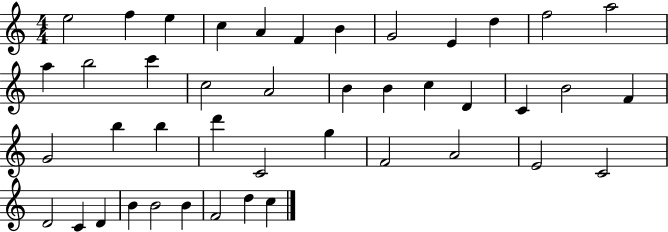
E5/h F5/q E5/q C5/q A4/q F4/q B4/q G4/h E4/q D5/q F5/h A5/h A5/q B5/h C6/q C5/h A4/h B4/q B4/q C5/q D4/q C4/q B4/h F4/q G4/h B5/q B5/q D6/q C4/h G5/q F4/h A4/h E4/h C4/h D4/h C4/q D4/q B4/q B4/h B4/q F4/h D5/q C5/q